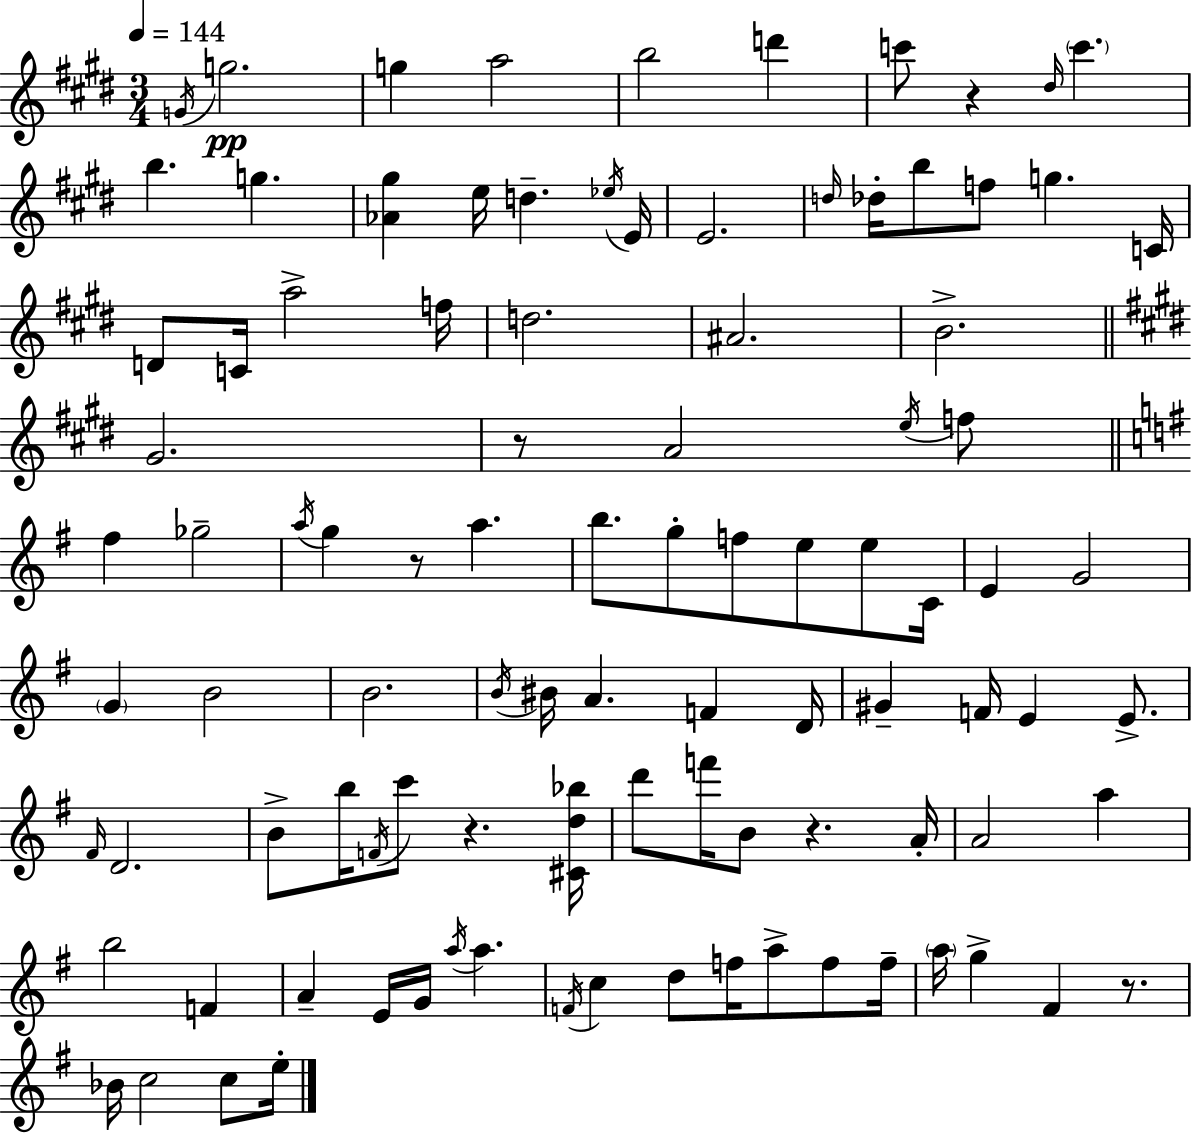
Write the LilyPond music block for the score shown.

{
  \clef treble
  \numericTimeSignature
  \time 3/4
  \key e \major
  \tempo 4 = 144
  \acciaccatura { g'16 }\pp g''2. | g''4 a''2 | b''2 d'''4 | c'''8 r4 \grace { dis''16 } \parenthesize c'''4. | \break b''4. g''4. | <aes' gis''>4 e''16 d''4.-- \acciaccatura { ees''16 } e'16 | e'2. | \grace { d''16 } des''16-. b''8 f''8 g''4. c'16 | \break d'8 c'16 a''2-> f''16 | d''2. | ais'2. | b'2.-> | \break \bar "||" \break \key e \major gis'2. | r8 a'2 \acciaccatura { e''16 } f''8 | \bar "||" \break \key e \minor fis''4 ges''2-- | \acciaccatura { a''16 } g''4 r8 a''4. | b''8. g''8-. f''8 e''8 e''8 c'16 | e'4 g'2 | \break \parenthesize g'4 b'2 | b'2. | \acciaccatura { b'16 } bis'16 a'4. f'4 d'16 | gis'4-- f'16 e'4 e'8.-> | \break \grace { fis'16 } d'2. | b'8-> b''16 \acciaccatura { f'16 } c'''8 r4. <cis' d'' bes''>16 | d'''8 f'''16 b'8 r4. a'16-. | a'2 a''4 | \break b''2 f'4 | a'4-- e'16 g'16 \acciaccatura { a''16 } a''4. | \acciaccatura { f'16 } c''4 d''8 f''16 a''8-> f''8 f''16-- | \parenthesize a''16 g''4-> fis'4 r8. | \break bes'16 c''2 c''8 e''16-. | \bar "|."
}